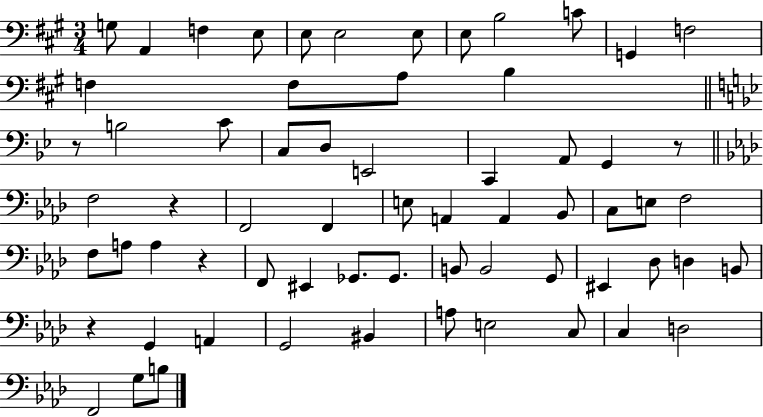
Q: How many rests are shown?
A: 5